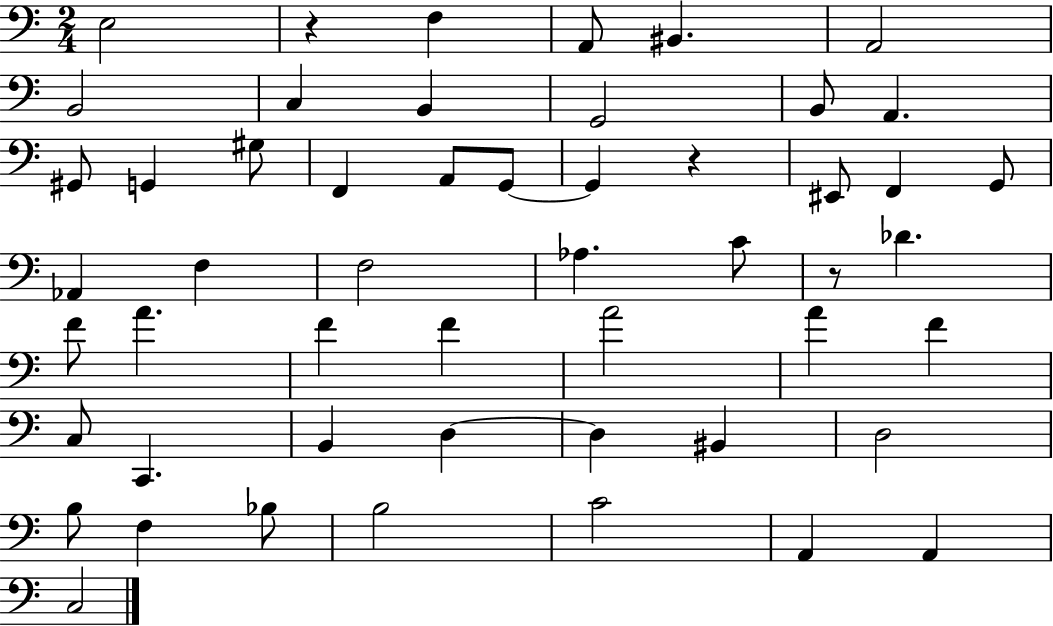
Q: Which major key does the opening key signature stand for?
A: C major